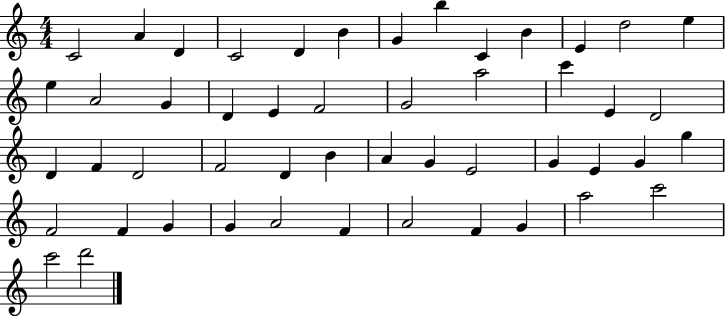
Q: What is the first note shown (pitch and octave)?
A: C4